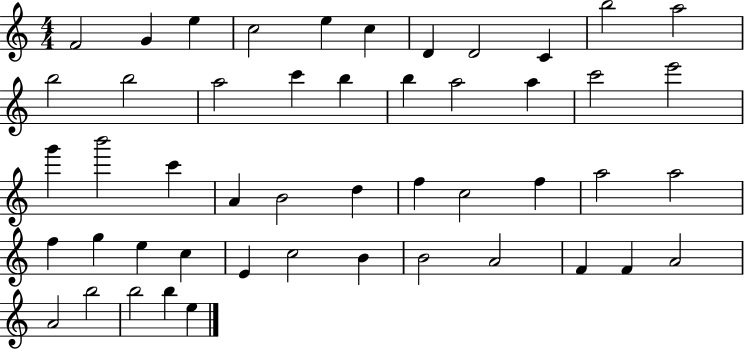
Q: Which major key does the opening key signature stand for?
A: C major